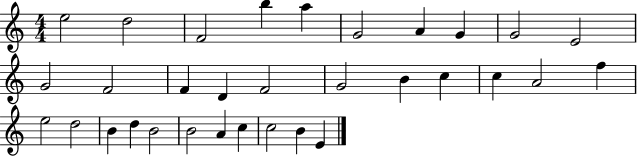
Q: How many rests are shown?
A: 0